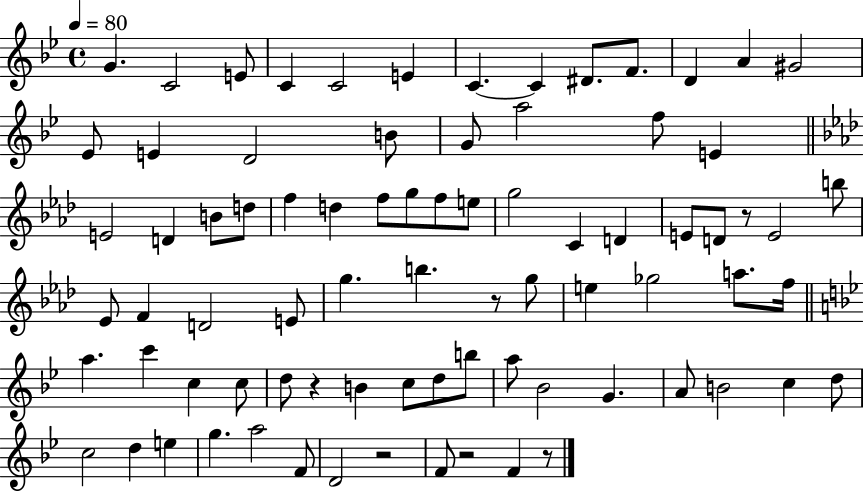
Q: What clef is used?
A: treble